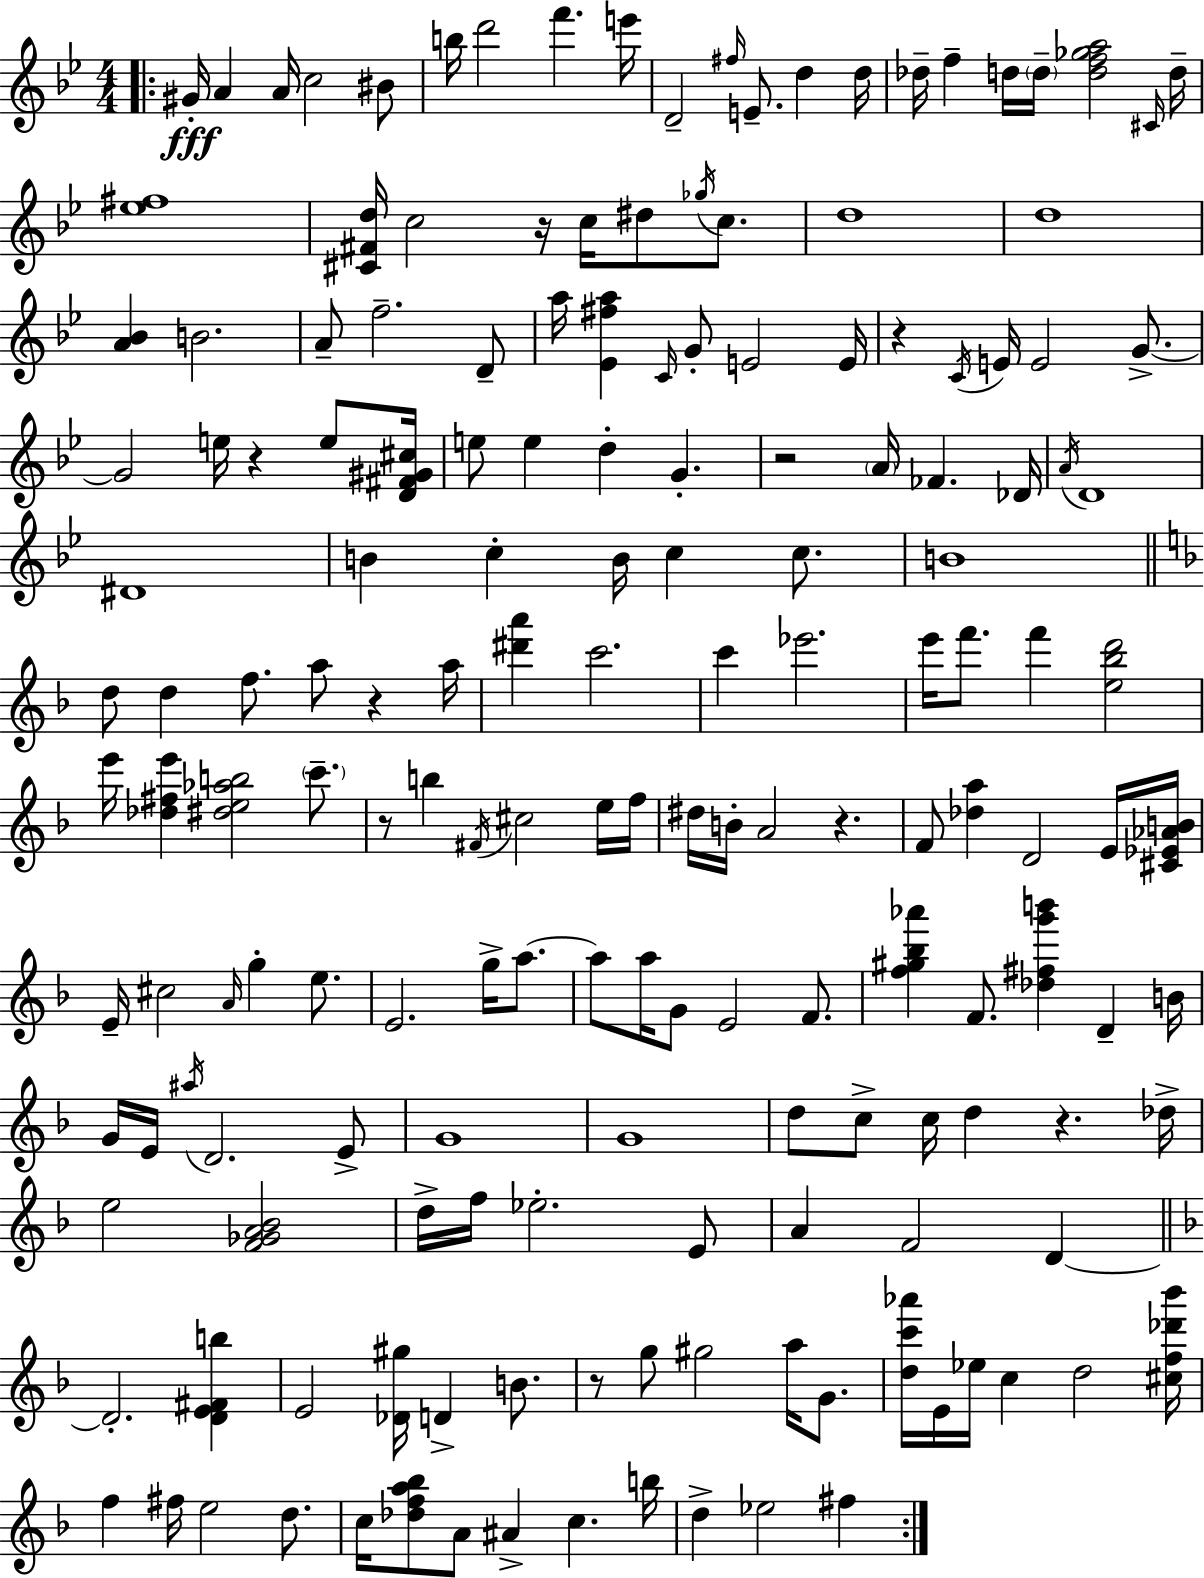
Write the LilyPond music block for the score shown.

{
  \clef treble
  \numericTimeSignature
  \time 4/4
  \key bes \major
  \repeat volta 2 { \bar ".|:" gis'16-.\fff a'4 a'16 c''2 bis'8 | b''16 d'''2 f'''4. e'''16 | d'2-- \grace { fis''16 } e'8.-- d''4 d''16 | des''16-- f''4-- d''16 \parenthesize d''16-- <d'' f'' ges'' a''>2 \grace { cis'16 } d''16-- | \break <ees'' fis''>1 | <cis' fis' d''>16 c''2 r16 c''16 dis''8 \acciaccatura { ges''16 } c''8. | d''1 | d''1 | \break <a' bes'>4 b'2. | a'8-- f''2.-- d'8-- | a''16 <ees' fis'' a''>4 \grace { c'16 } g'8-. e'2 e'16 | r4 \acciaccatura { c'16 } e'16 e'2 g'8.->~ | \break g'2 e''16 r4 e''8 <d' fis' gis' cis''>16 | e''8 e''4 d''4-. g'4.-. | r2 \parenthesize a'16 fes'4. des'16 | \acciaccatura { a'16 } d'1 | \break dis'1 | b'4 c''4-. b'16 c''4 c''8. | b'1 | \bar "||" \break \key d \minor d''8 d''4 f''8. a''8 r4 a''16 | <dis''' a'''>4 c'''2. | c'''4 ees'''2. | e'''16 f'''8. f'''4 <e'' bes'' d'''>2 | \break e'''16 <des'' fis'' e'''>4 <dis'' e'' aes'' b''>2 \parenthesize c'''8.-- | r8 b''4 \acciaccatura { fis'16 } cis''2 e''16 f''16 | dis''16 b'16-. a'2 r4. | f'8 <des'' a''>4 d'2 e'16 <cis' ees' aes' b'>16 | \break e'16-- cis''2 \grace { a'16 } g''4-. e''8. | e'2. g''16-> a''8.~ | a''8 a''16 g'8 e'2 f'8. | <f'' gis'' bes'' aes'''>4 f'8. <des'' fis'' g''' b'''>4 d'4-- b'16 | \break g'16 e'16 \acciaccatura { ais''16 } d'2. e'8-> | g'1 | g'1 | d''8 c''8-> c''16 d''4 r4. des''16-> | \break e''2 <f' ges' a' bes'>2 | d''16-> f''16 ees''2.-. e'8 | a'4 f'2 d'4~ | \bar "||" \break \key d \minor d'2.-. <d' e' fis' b''>4 | e'2 <des' gis''>16 d'4-> b'8. | r8 g''8 gis''2 a''16 g'8. | <d'' c''' aes'''>16 e'16 ees''16 c''4 d''2 <cis'' f'' des''' bes'''>16 | \break f''4 fis''16 e''2 d''8. | c''16 <des'' f'' a'' bes''>8 a'8 ais'4-> c''4. b''16 | d''4-> ees''2 fis''4 | }
}